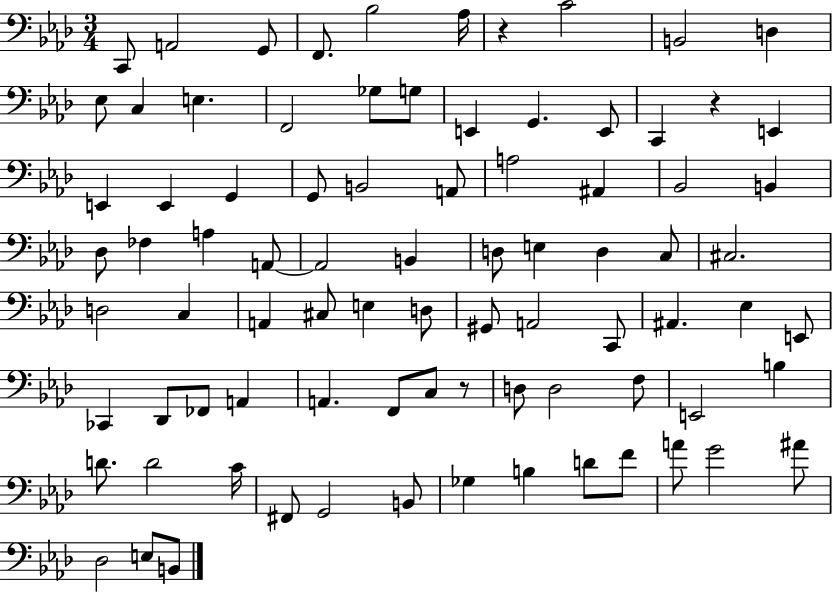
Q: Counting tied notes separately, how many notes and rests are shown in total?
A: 84